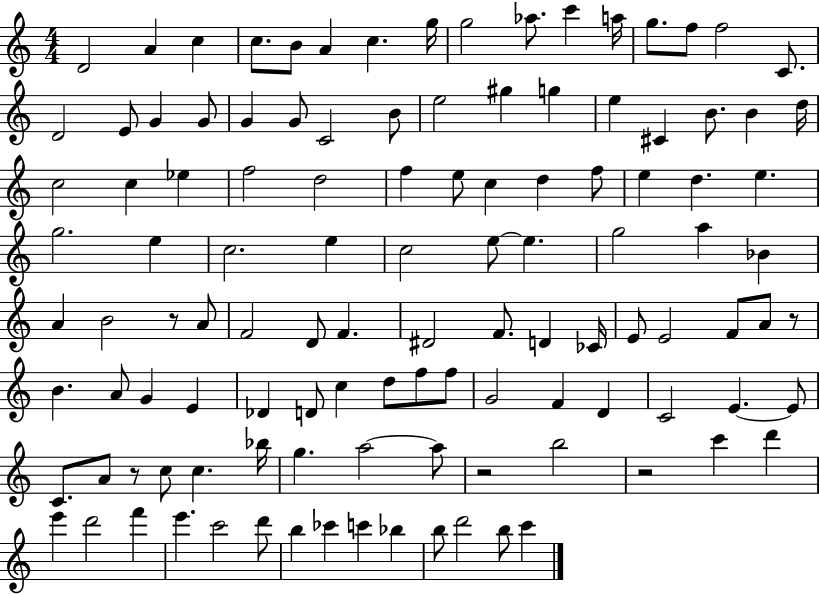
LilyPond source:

{
  \clef treble
  \numericTimeSignature
  \time 4/4
  \key c \major
  d'2 a'4 c''4 | c''8. b'8 a'4 c''4. g''16 | g''2 aes''8. c'''4 a''16 | g''8. f''8 f''2 c'8. | \break d'2 e'8 g'4 g'8 | g'4 g'8 c'2 b'8 | e''2 gis''4 g''4 | e''4 cis'4 b'8. b'4 d''16 | \break c''2 c''4 ees''4 | f''2 d''2 | f''4 e''8 c''4 d''4 f''8 | e''4 d''4. e''4. | \break g''2. e''4 | c''2. e''4 | c''2 e''8~ e''4. | g''2 a''4 bes'4 | \break a'4 b'2 r8 a'8 | f'2 d'8 f'4. | dis'2 f'8. d'4 ces'16 | e'8 e'2 f'8 a'8 r8 | \break b'4. a'8 g'4 e'4 | des'4 d'8 c''4 d''8 f''8 f''8 | g'2 f'4 d'4 | c'2 e'4.~ e'8 | \break c'8. a'8 r8 c''8 c''4. bes''16 | g''4. a''2~ a''8 | r2 b''2 | r2 c'''4 d'''4 | \break e'''4 d'''2 f'''4 | e'''4. c'''2 d'''8 | b''4 ces'''4 c'''4 bes''4 | b''8 d'''2 b''8 c'''4 | \break \bar "|."
}